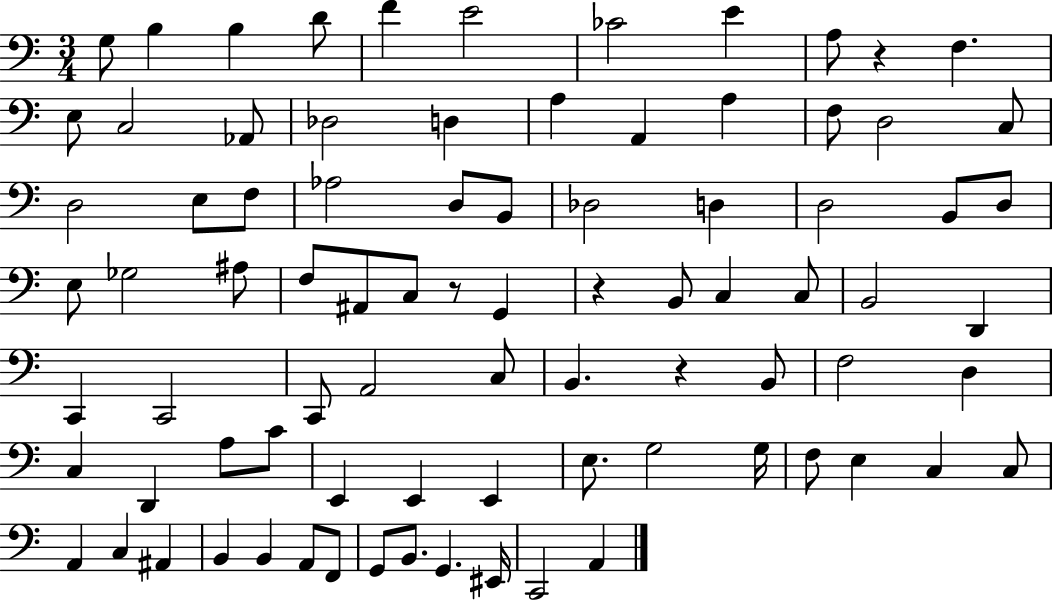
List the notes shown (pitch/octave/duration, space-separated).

G3/e B3/q B3/q D4/e F4/q E4/h Cb4/h E4/q A3/e R/q F3/q. E3/e C3/h Ab2/e Db3/h D3/q A3/q A2/q A3/q F3/e D3/h C3/e D3/h E3/e F3/e Ab3/h D3/e B2/e Db3/h D3/q D3/h B2/e D3/e E3/e Gb3/h A#3/e F3/e A#2/e C3/e R/e G2/q R/q B2/e C3/q C3/e B2/h D2/q C2/q C2/h C2/e A2/h C3/e B2/q. R/q B2/e F3/h D3/q C3/q D2/q A3/e C4/e E2/q E2/q E2/q E3/e. G3/h G3/s F3/e E3/q C3/q C3/e A2/q C3/q A#2/q B2/q B2/q A2/e F2/e G2/e B2/e. G2/q. E#2/s C2/h A2/q